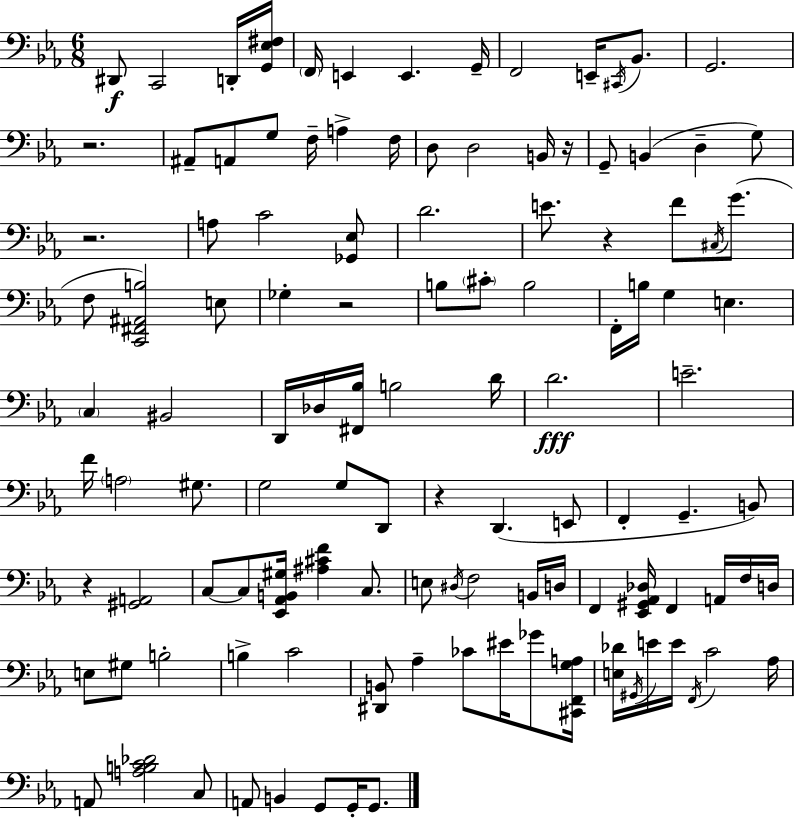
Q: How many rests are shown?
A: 7